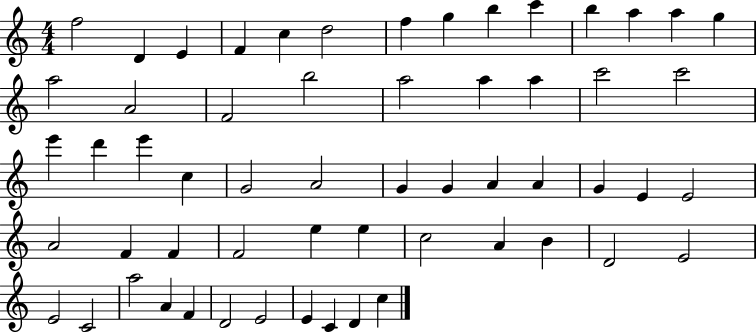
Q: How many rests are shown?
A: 0